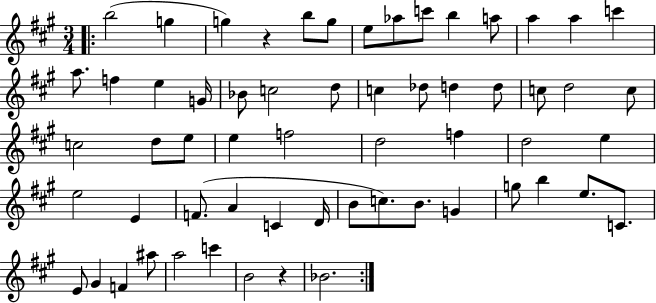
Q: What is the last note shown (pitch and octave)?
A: Bb4